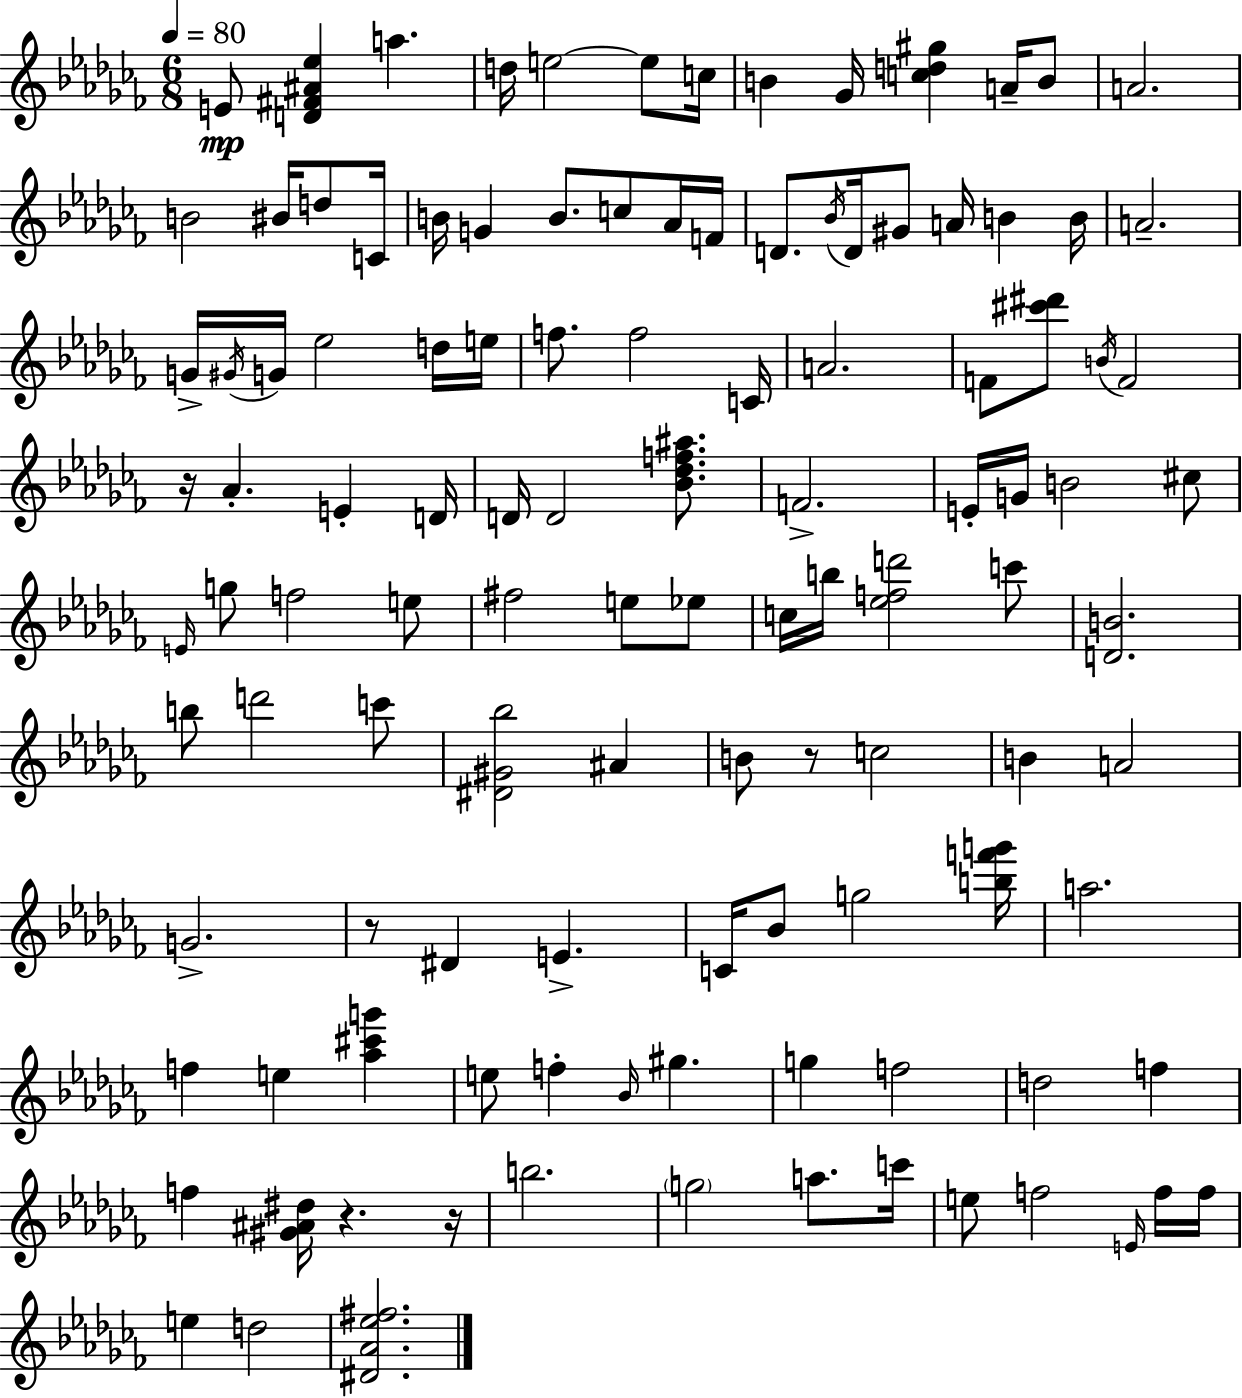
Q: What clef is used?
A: treble